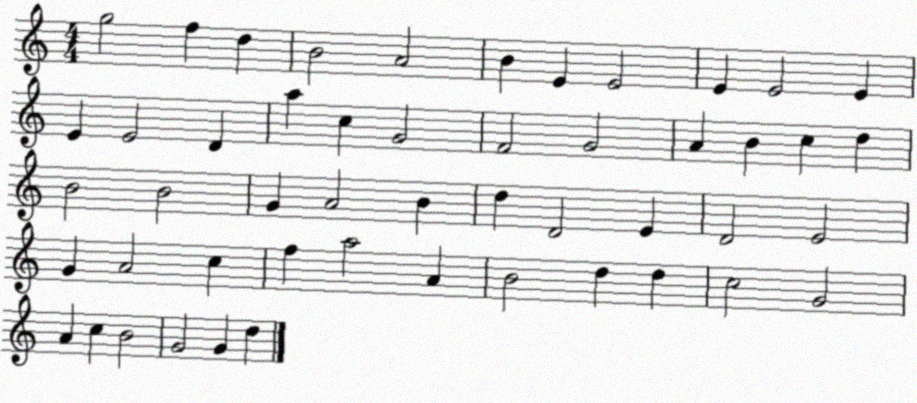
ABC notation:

X:1
T:
M:4/4
L:1/8
K:C
g4 f2 d2 | B4 A4 | B2 E2 E4 | E2 E4 E2 |
E2 E4 D2 | a2 c2 G4 | F4 G4 | A2 B2 c2 d2 |
B4 B4 | G2 A4 B2 | d2 D4 E2 | D4 E4 |
G2 A4 c2 | f2 a4 A2 | B4 d2 d2 | c4 G4 |
A2 c2 B4 | G4 G2 d2 |]